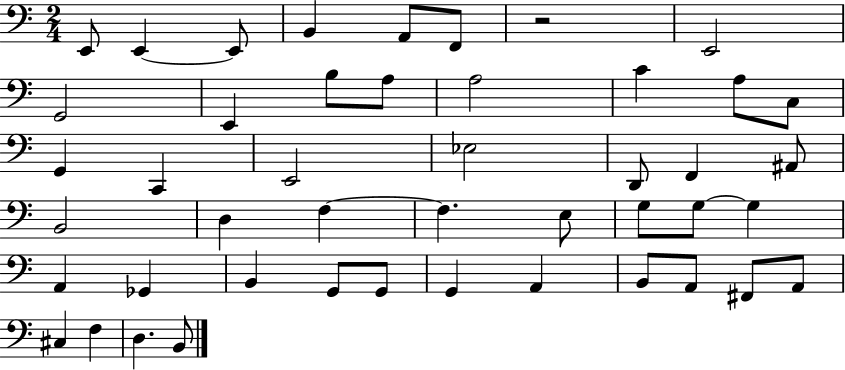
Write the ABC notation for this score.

X:1
T:
M:2/4
L:1/8
K:C clef=bass
E,, E,,2- E,, | B,,2 A,, F,, | z4 | E,,4 |
G,,4 | E,,2 B, A, | A,4 | C2 A, C, |
G,,2 C,,2 | E,,4 | _E,4 | D,, F,,2 ^A,, |
B,,4 | D,2 F,2- | F,3 E, | G, G,- G,2 |
A,,2 _G,,2 | B,,2 G,, G,, | G,,2 A,,2 | B,, A,, ^F,, A,, |
^C,2 F,2 | D,3 B,, |]